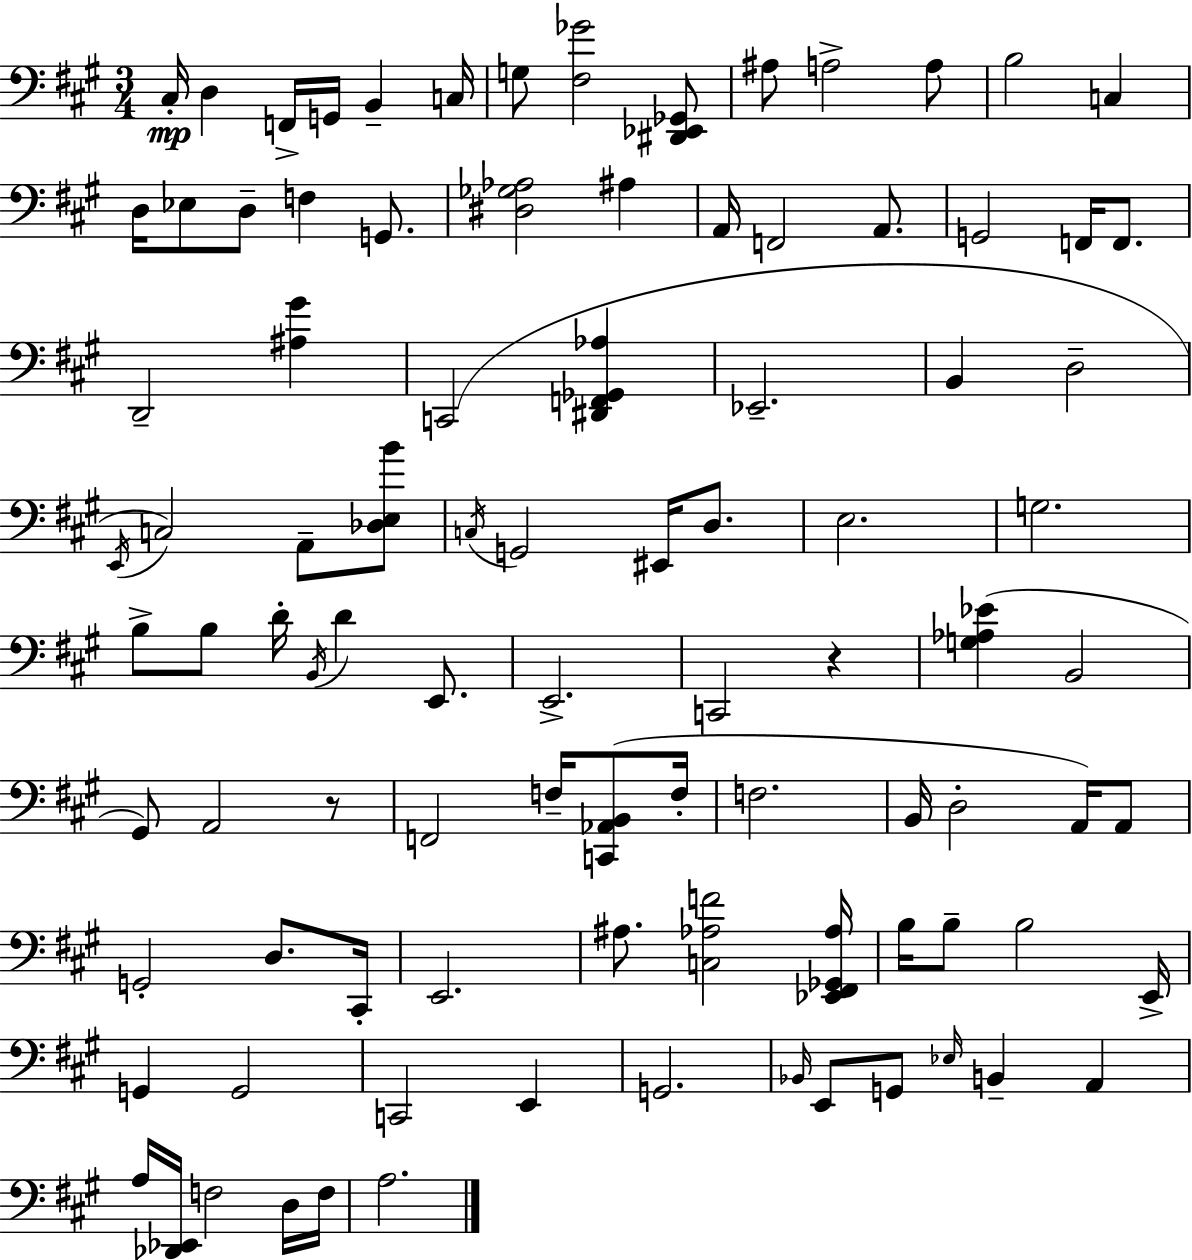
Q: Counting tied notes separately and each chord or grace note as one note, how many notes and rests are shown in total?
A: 95